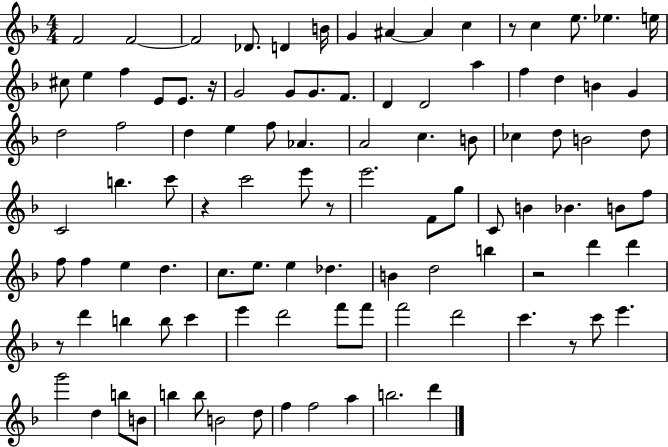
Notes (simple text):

F4/h F4/h F4/h Db4/e. D4/q B4/s G4/q A#4/q A#4/q C5/q R/e C5/q E5/e. Eb5/q. E5/s C#5/e E5/q F5/q E4/e E4/e. R/s G4/h G4/e G4/e. F4/e. D4/q D4/h A5/q F5/q D5/q B4/q G4/q D5/h F5/h D5/q E5/q F5/e Ab4/q. A4/h C5/q. B4/e Cb5/q D5/e B4/h D5/e C4/h B5/q. C6/e R/q C6/h E6/e R/e E6/h. F4/e G5/e C4/e B4/q Bb4/q. B4/e F5/e F5/e F5/q E5/q D5/q. C5/e. E5/e. E5/q Db5/q. B4/q D5/h B5/q R/h D6/q D6/q R/e D6/q B5/q B5/e C6/q E6/q D6/h F6/e F6/e F6/h D6/h C6/q. R/e C6/e E6/q. G6/h D5/q B5/e B4/e B5/q B5/e B4/h D5/e F5/q F5/h A5/q B5/h. D6/q